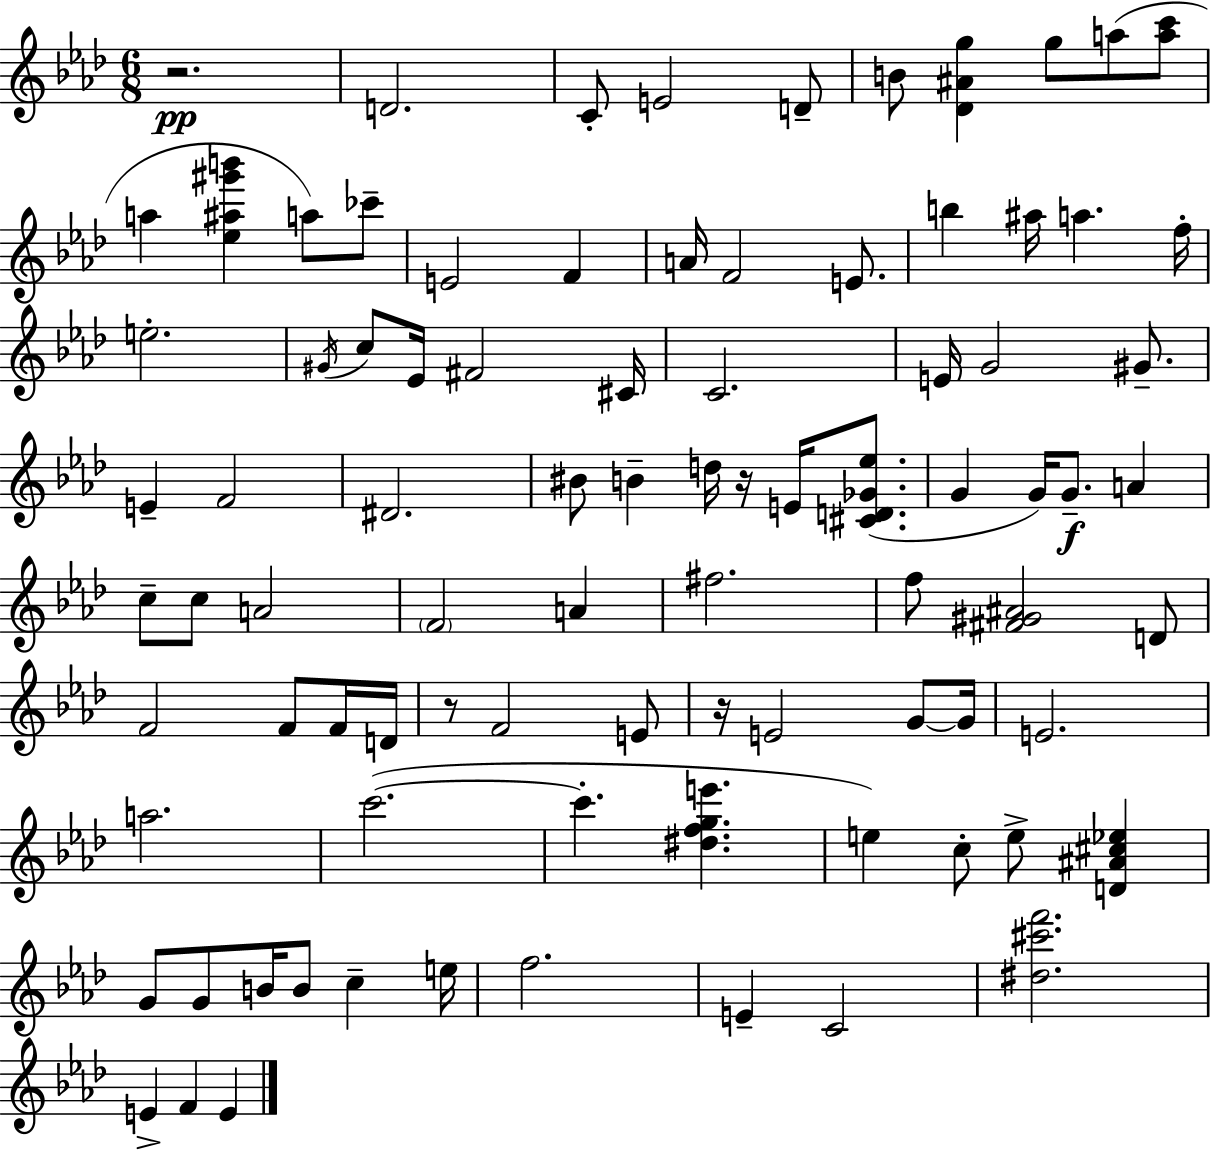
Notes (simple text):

R/h. D4/h. C4/e E4/h D4/e B4/e [Db4,A#4,G5]/q G5/e A5/e [A5,C6]/e A5/q [Eb5,A#5,G#6,B6]/q A5/e Cb6/e E4/h F4/q A4/s F4/h E4/e. B5/q A#5/s A5/q. F5/s E5/h. {G#4/s} C5/e Eb4/s F#4/h C#4/s C4/h. E4/s G4/h G#4/e. E4/q F4/h D#4/h. B#4/e B4/q D5/s R/s E4/s [C#4,D4,Gb4,Eb5]/e. G4/q G4/s G4/e. A4/q C5/e C5/e A4/h F4/h A4/q F#5/h. F5/e [F#4,G#4,A#4]/h D4/e F4/h F4/e F4/s D4/s R/e F4/h E4/e R/s E4/h G4/e G4/s E4/h. A5/h. C6/h. C6/q. [D#5,F5,G5,E6]/q. E5/q C5/e E5/e [D4,A#4,C#5,Eb5]/q G4/e G4/e B4/s B4/e C5/q E5/s F5/h. E4/q C4/h [D#5,C#6,F6]/h. E4/q F4/q E4/q